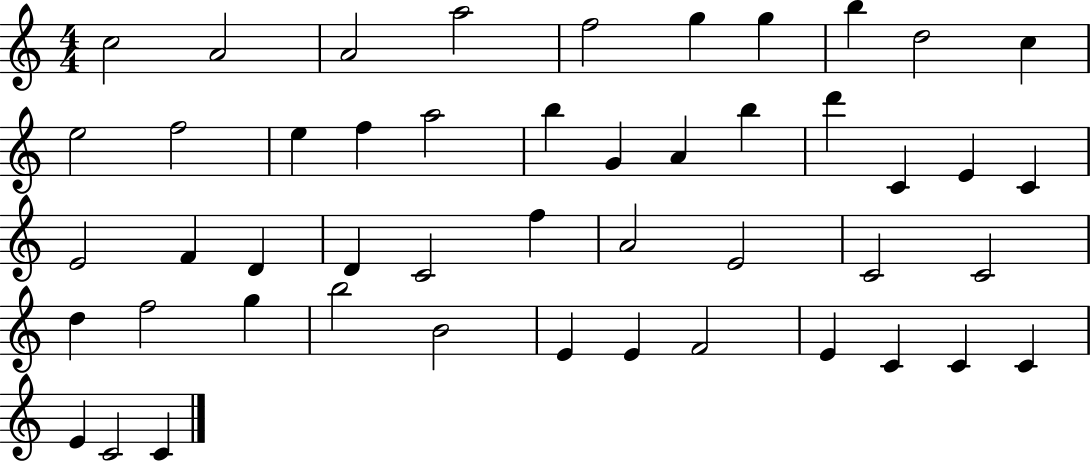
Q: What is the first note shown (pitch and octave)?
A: C5